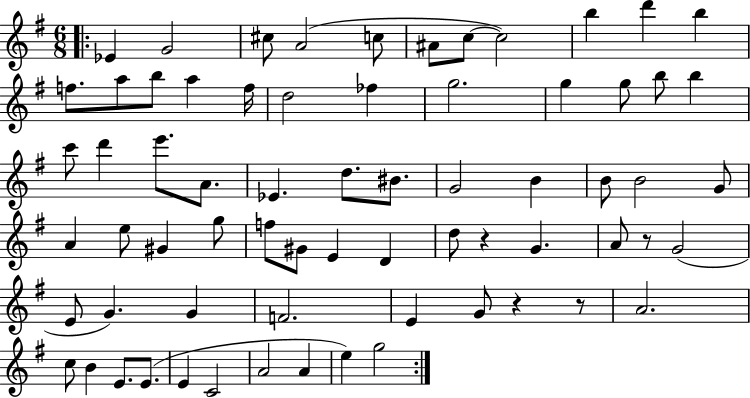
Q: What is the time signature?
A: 6/8